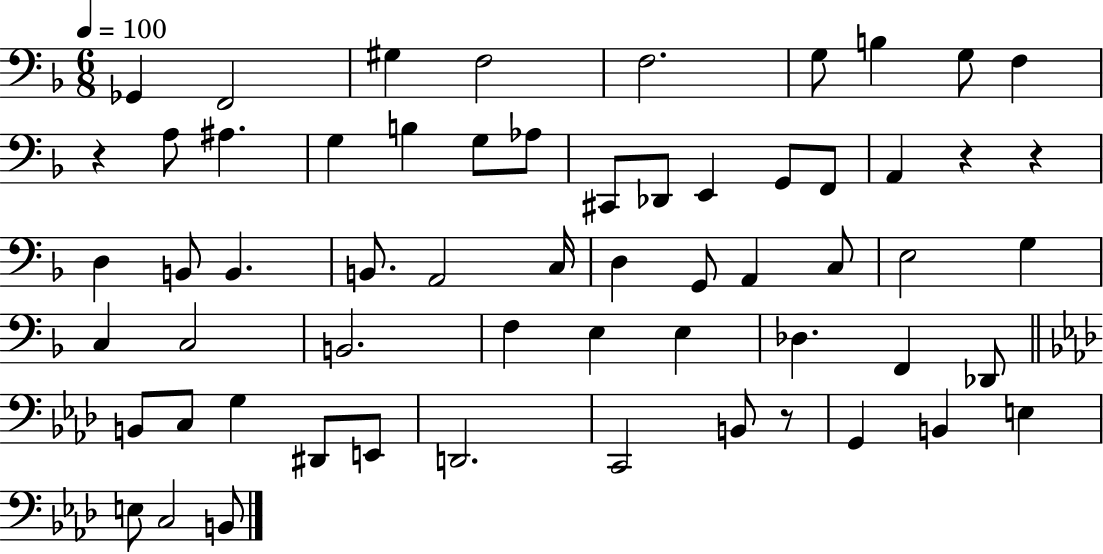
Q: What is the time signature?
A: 6/8